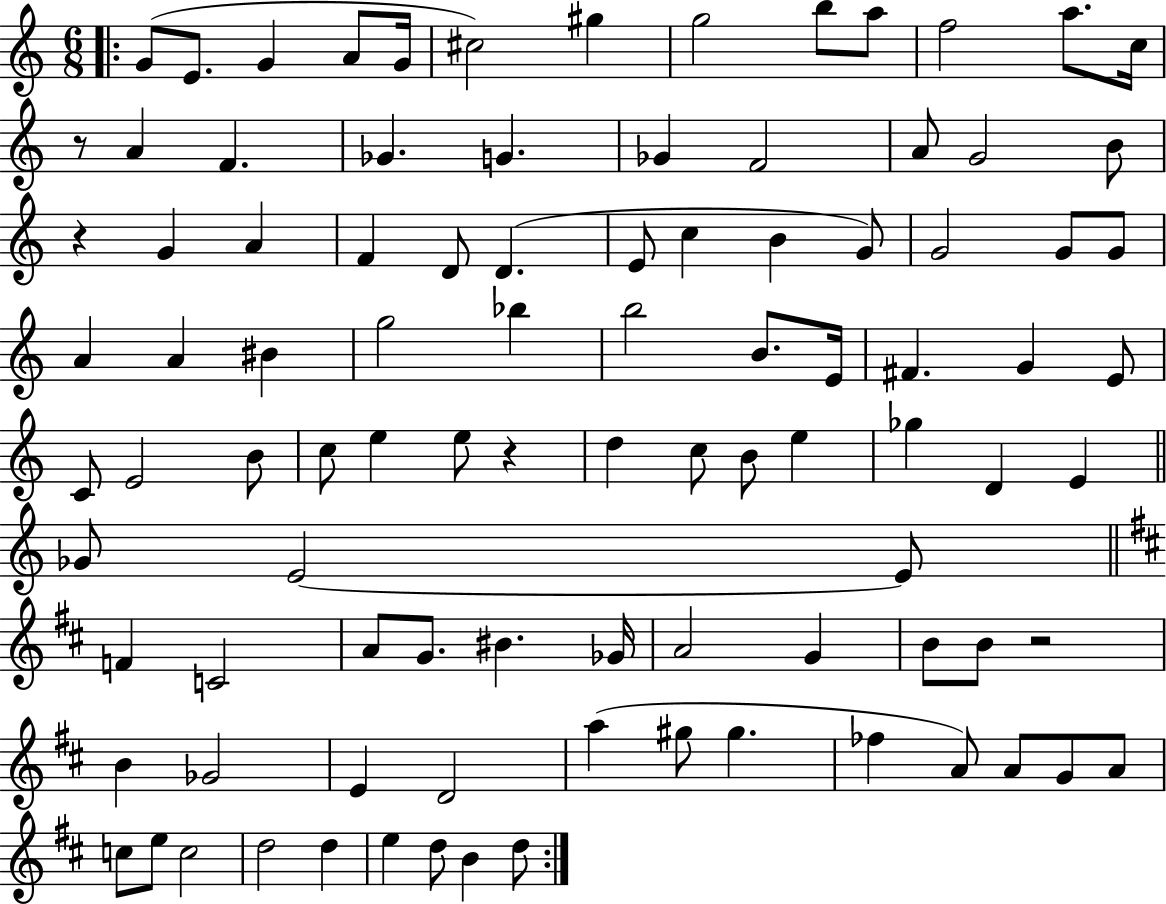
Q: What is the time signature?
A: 6/8